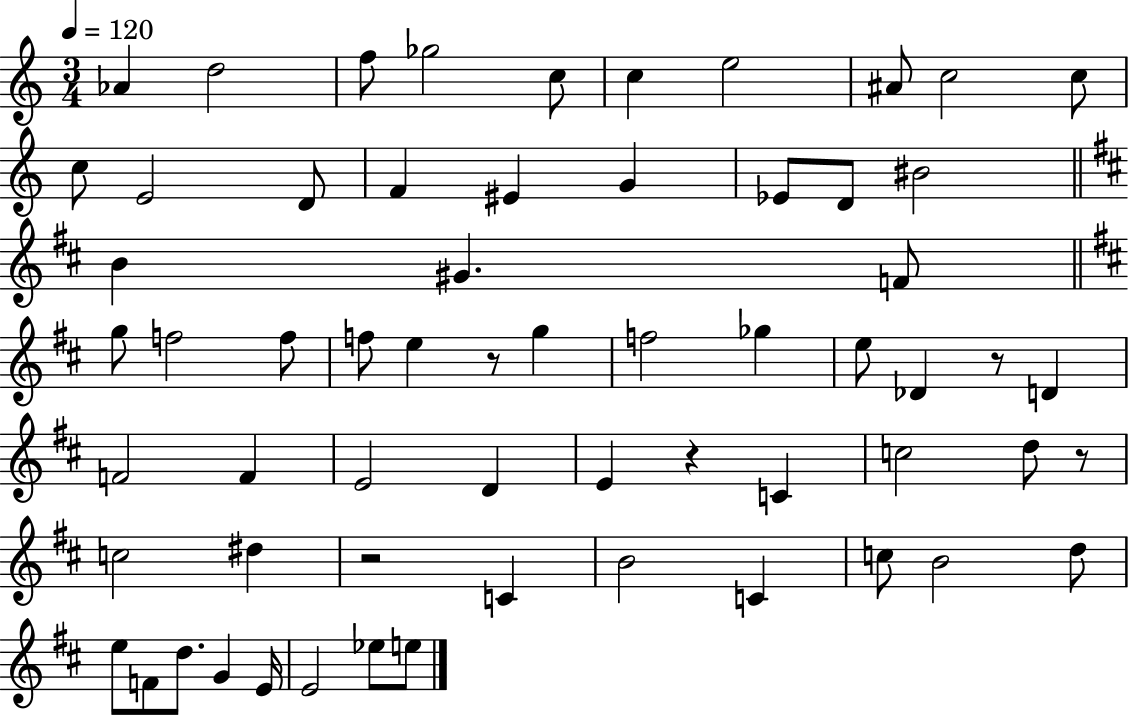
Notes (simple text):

Ab4/q D5/h F5/e Gb5/h C5/e C5/q E5/h A#4/e C5/h C5/e C5/e E4/h D4/e F4/q E#4/q G4/q Eb4/e D4/e B#4/h B4/q G#4/q. F4/e G5/e F5/h F5/e F5/e E5/q R/e G5/q F5/h Gb5/q E5/e Db4/q R/e D4/q F4/h F4/q E4/h D4/q E4/q R/q C4/q C5/h D5/e R/e C5/h D#5/q R/h C4/q B4/h C4/q C5/e B4/h D5/e E5/e F4/e D5/e. G4/q E4/s E4/h Eb5/e E5/e